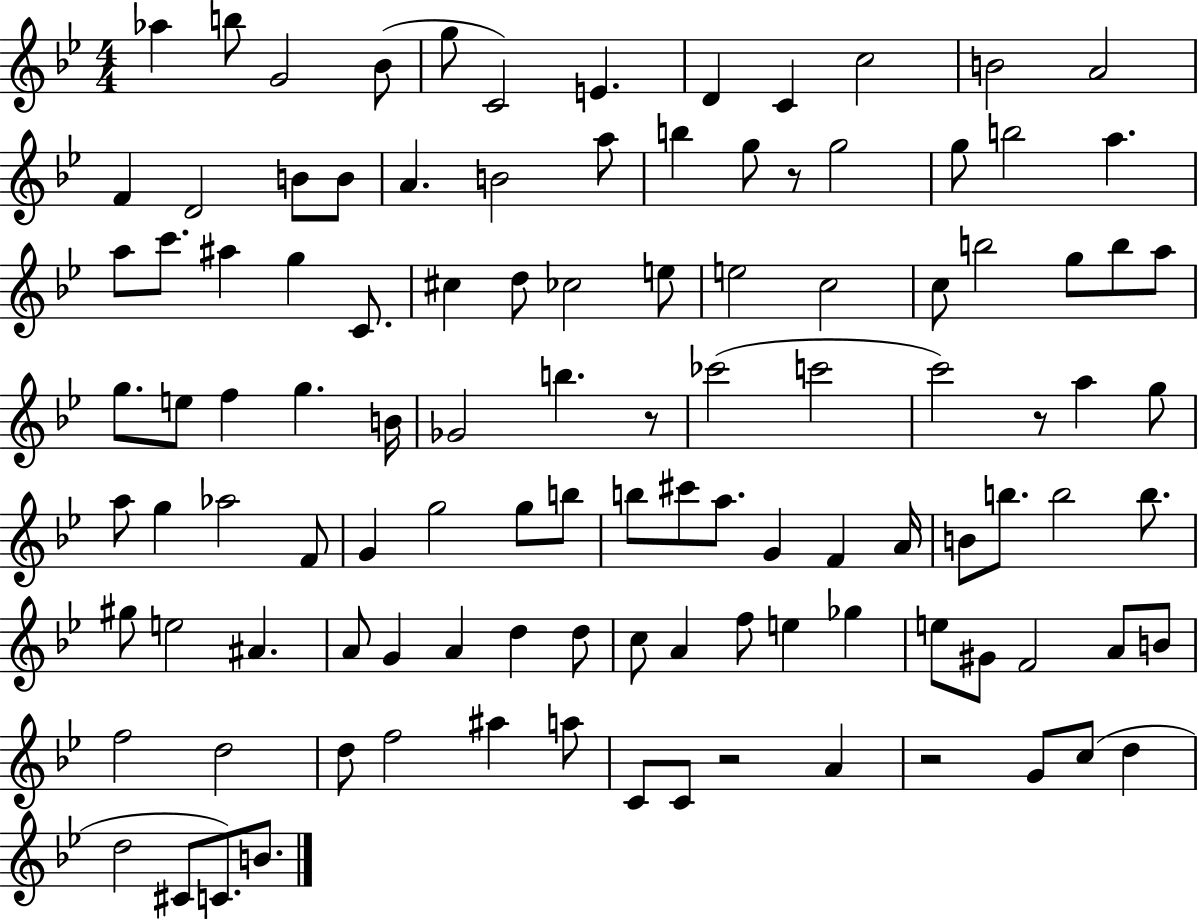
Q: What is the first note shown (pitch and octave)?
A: Ab5